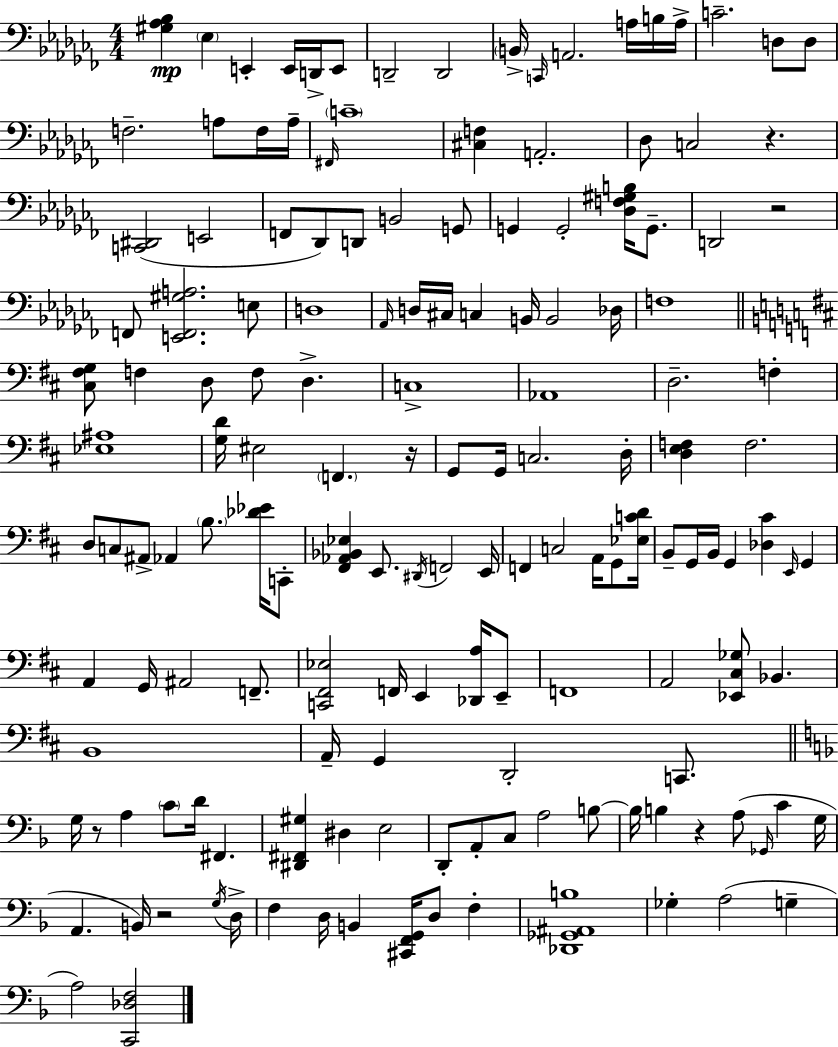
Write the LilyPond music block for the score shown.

{
  \clef bass
  \numericTimeSignature
  \time 4/4
  \key aes \minor
  <gis aes bes>4\mp \parenthesize ees4 e,4-. e,16 d,16-> e,8 | d,2-- d,2 | \parenthesize b,16-> \grace { c,16 } a,2. a16 b16 a16-> | c'2.-- d8 d8 | \break f2.-- a8 f16 a16-- | \grace { fis,16 } \parenthesize c'1-- | <cis f>4 a,2.-. | des8 c2 r4. | \break <c, dis,>2( e,2 | f,8 des,8) d,8 b,2 g,8 | g,4 g,2-. <des f gis b>16 g,8.-- | d,2 r2 | \break f,8 <e, f, gis a>2. e8 | d1 | \grace { aes,16 } d16 cis16 c4 b,16 b,2 des16 | f1 | \break \bar "||" \break \key d \major <cis fis g>8 f4 d8 f8 d4.-> | c1-> | aes,1 | d2.-- f4-. | \break <ees ais>1 | <g d'>16 eis2 \parenthesize f,4. r16 | g,8 g,16 c2. d16-. | <d e f>4 f2. | \break d8 c8 ais,8-> aes,4 \parenthesize b8. <des' ees'>16 c,8-. | <fis, aes, bes, ees>4 e,8. \acciaccatura { dis,16 } f,2 e,16 | f,4 c2 a,16 g,8 <ees c' d'>16 | b,8-- g,16 b,16 g,4 <des cis'>4 \grace { e,16 } g,4 | \break a,4 g,16 ais,2 f,8.-- | <c, fis, ees>2 f,16 e,4 <des, a>16 e,8-- | f,1 | a,2 <ees, cis ges>8 bes,4. | \break b,1 | a,16-- g,4 d,2-. c,8. | \bar "||" \break \key f \major g16 r8 a4 \parenthesize c'8 d'16 fis,4. | <dis, fis, gis>4 dis4 e2 | d,8-. a,8-. c8 a2 b8~ | b16 b4 r4 a8( \grace { ges,16 } c'4 g16 | \break a,4. b,16) r2 \acciaccatura { g16 } d16-> | f4 d16 b,4 <cis, f, g,>16 d8 f4-. | <des, ges, ais, b>1 | ges4-. a2( g4-- | \break a2) <c, des f>2 | \bar "|."
}